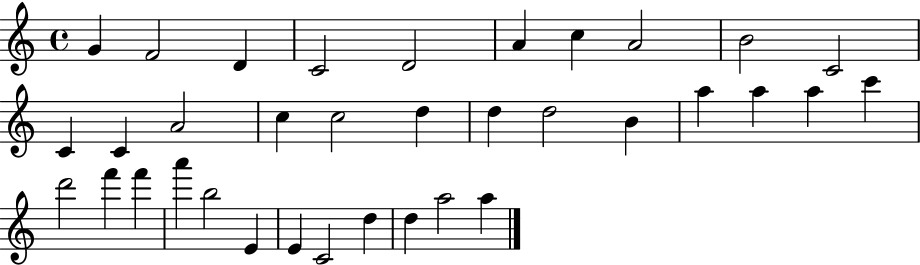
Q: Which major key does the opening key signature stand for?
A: C major